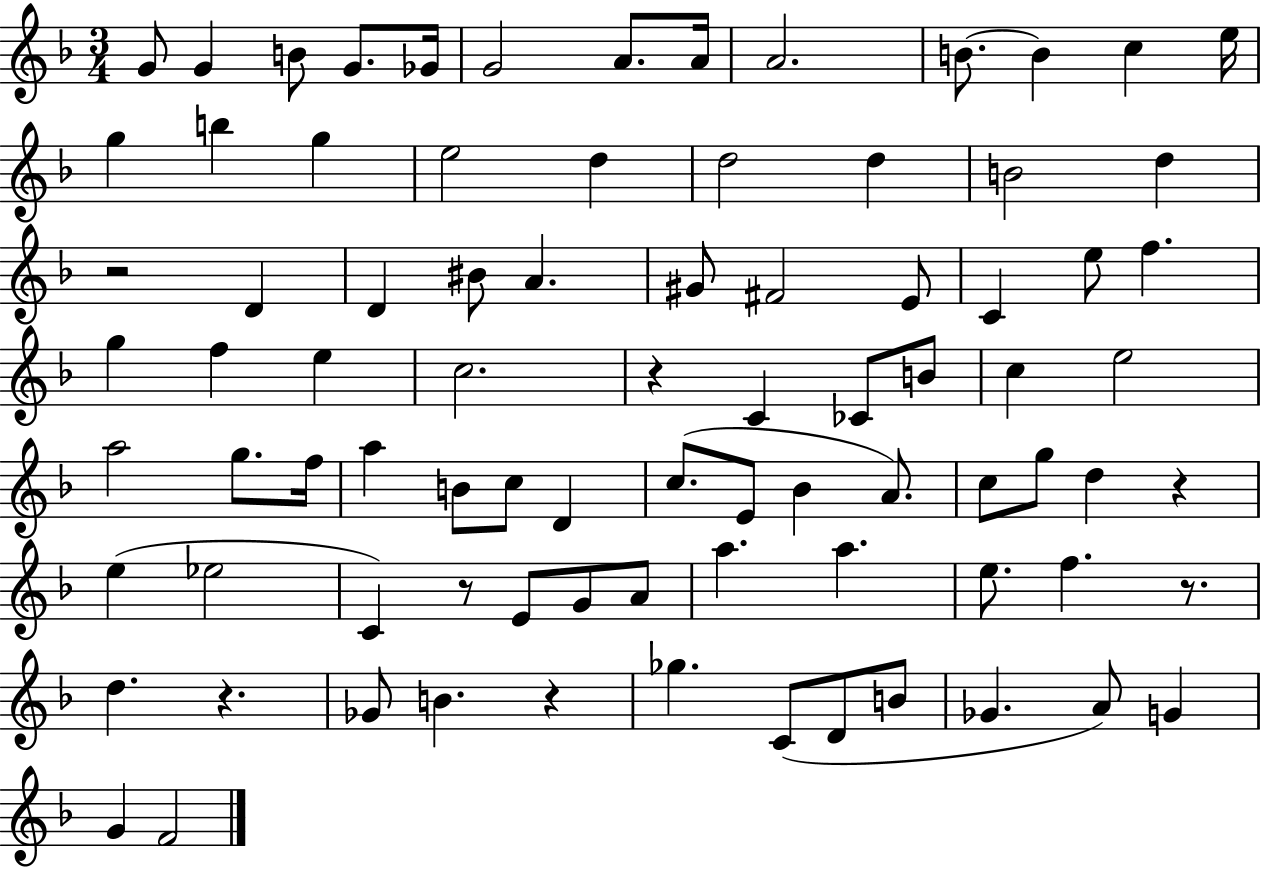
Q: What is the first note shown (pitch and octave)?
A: G4